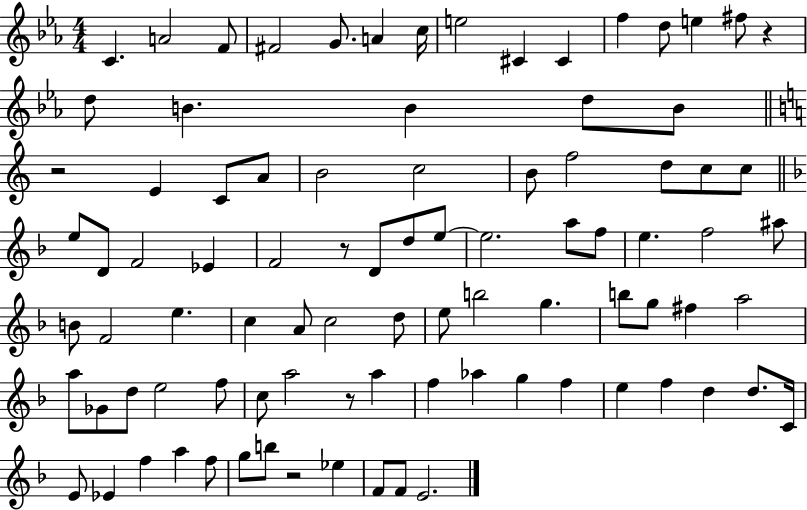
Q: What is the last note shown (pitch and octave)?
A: E4